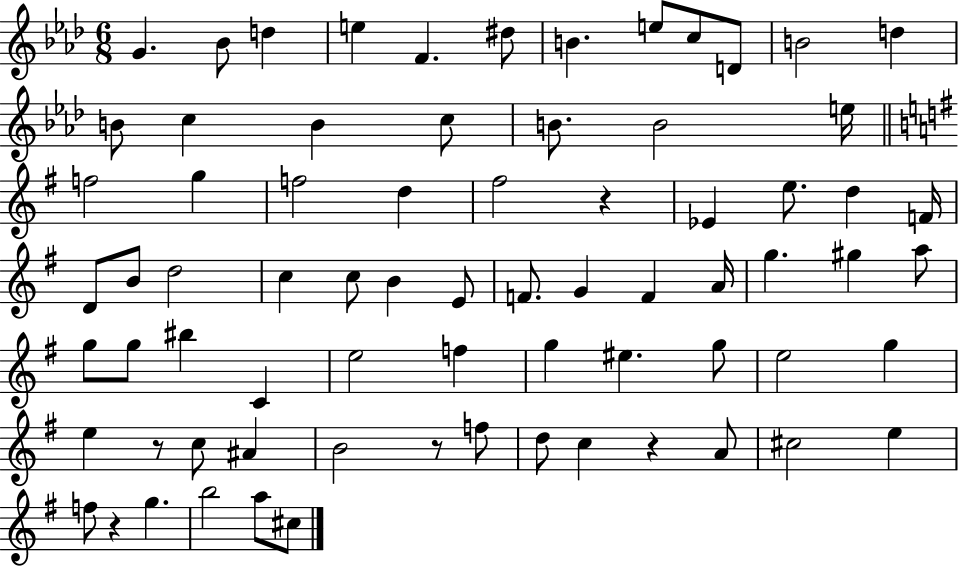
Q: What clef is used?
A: treble